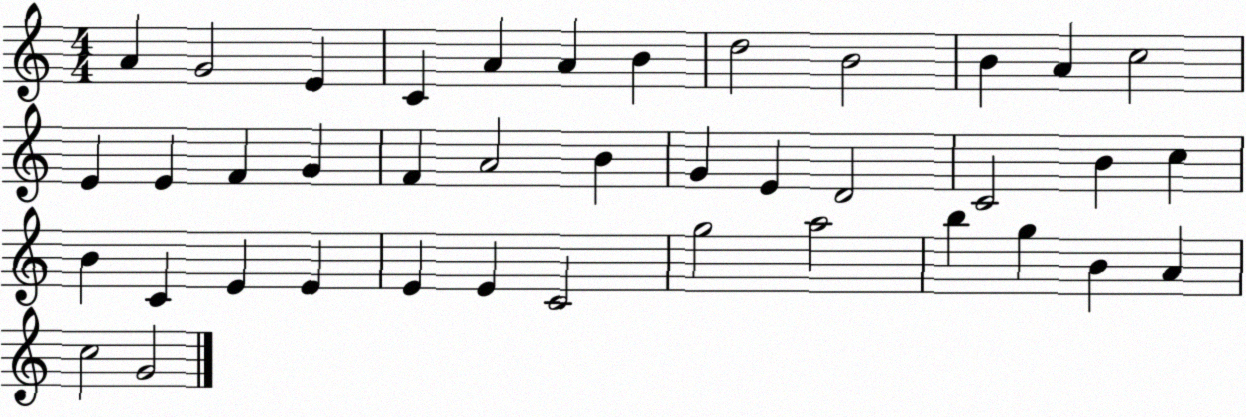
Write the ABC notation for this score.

X:1
T:
M:4/4
L:1/8
K:C
A2 G4 E2 | C2 A2 A2 B2 | d4 B4 | B2 A2 c4 |
E2 E2 F2 G2 | F2 A4 B2 | G2 E2 D4 | C4 B2 c2 |
B2 C2 E2 E2 | E2 E2 C4 | g4 a4 | b2 g2 B2 A2 |
c4 G4 |]